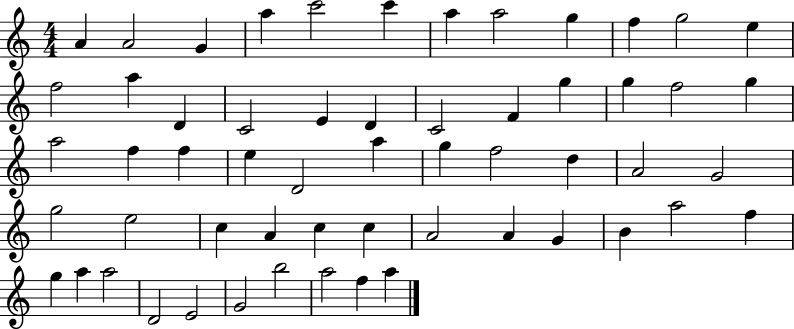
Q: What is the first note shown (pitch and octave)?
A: A4